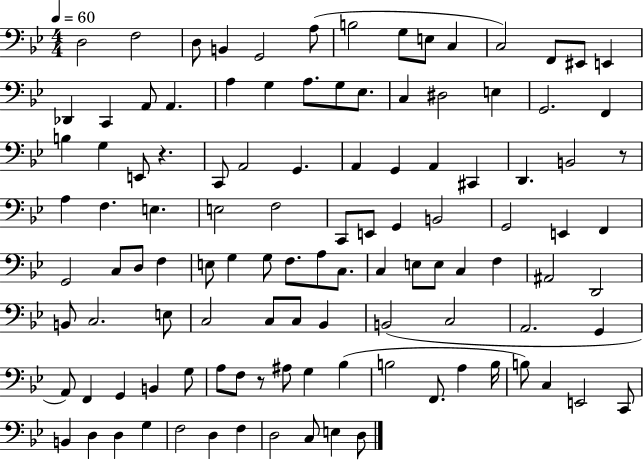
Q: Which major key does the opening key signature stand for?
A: Bb major